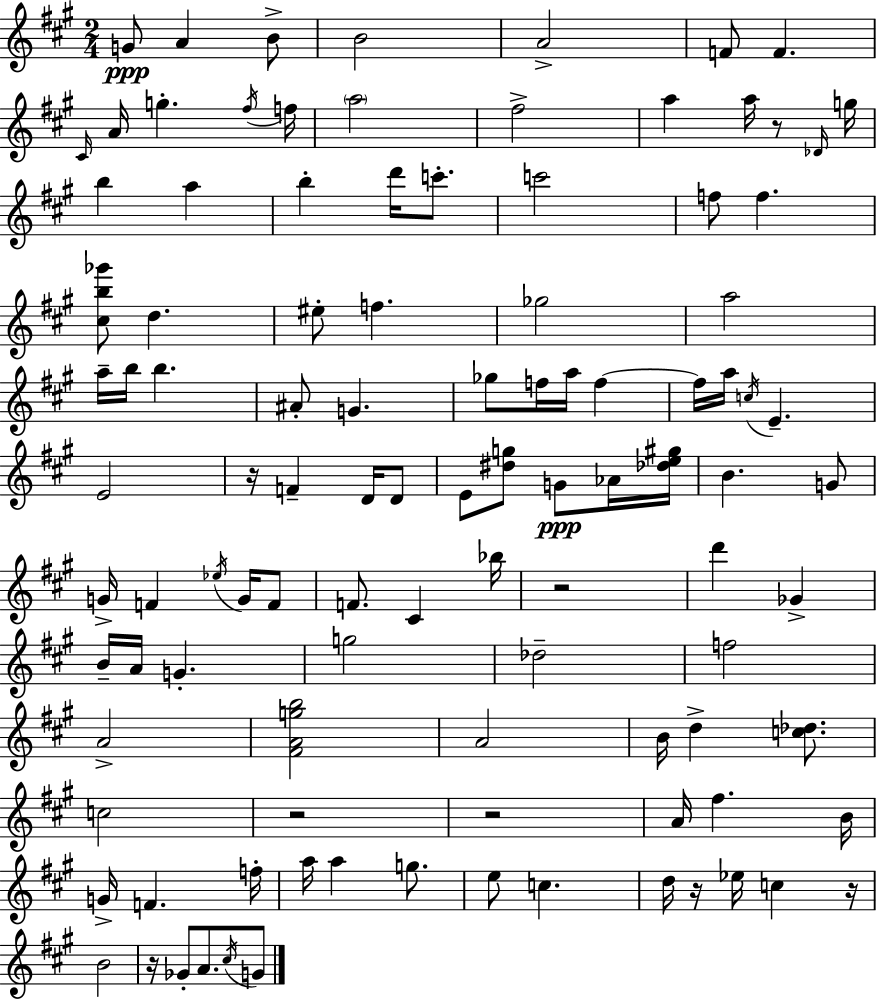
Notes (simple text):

G4/e A4/q B4/e B4/h A4/h F4/e F4/q. {C#4/s} A4/s G5/q. {F#5/s} F5/s A5/h F#5/h A5/q A5/s R/e {Db4/s} G5/s B5/q A5/q B5/q D6/s C6/e. C6/h F5/e F5/q. [C#5,B5,Gb6]/e D5/q. E#5/e F5/q. Gb5/h A5/h A5/s B5/s B5/q. A#4/e G4/q. Gb5/e F5/s A5/s F5/q F5/s A5/s {C5/s} E4/q. E4/h R/s F4/q D4/s D4/e E4/e [D#5,G5]/e G4/e Ab4/s [Db5,E5,G#5]/s B4/q. G4/e G4/s F4/q {Eb5/s} G4/s F4/e F4/e. C#4/q Bb5/s R/h D6/q Gb4/q B4/s A4/s G4/q. G5/h Db5/h F5/h A4/h [F#4,A4,G5,B5]/h A4/h B4/s D5/q [C5,Db5]/e. C5/h R/h R/h A4/s F#5/q. B4/s G4/s F4/q. F5/s A5/s A5/q G5/e. E5/e C5/q. D5/s R/s Eb5/s C5/q R/s B4/h R/s Gb4/e A4/e. {C#5/s} G4/e